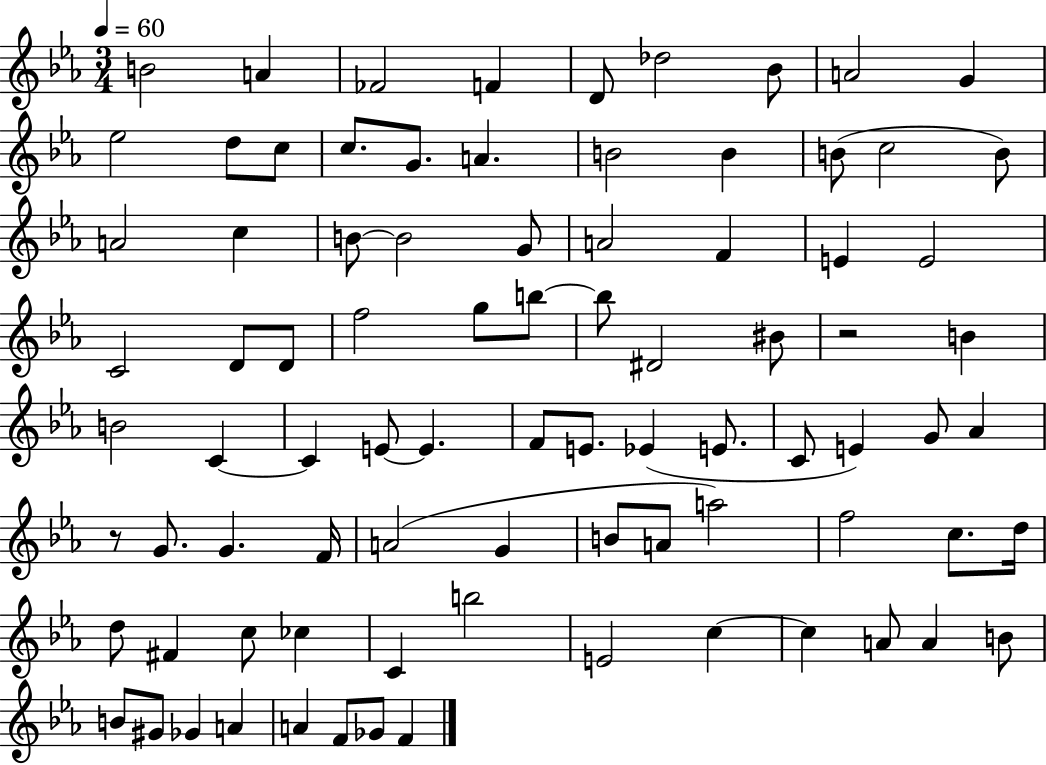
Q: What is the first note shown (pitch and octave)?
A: B4